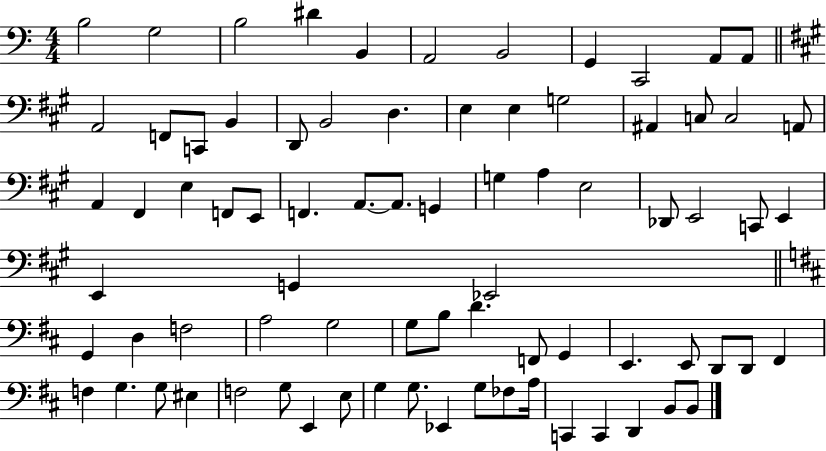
X:1
T:
M:4/4
L:1/8
K:C clef=bass
B,4 G,4 | B,4 ^D2 B,,2 | A,,4 B,,4 | G,,2 C,,4 A,, A,, ||
K:A clef=bass
A,,4 =F,, =C,, B,,2 | D,, B,,4 D,3 | E,2 E,2 =G,4 | ^A,,2 =C, =C,4 =A,, |
A,,2 F,,2 E,2 =F,, E,, | =F,,3 A,,3/2- A,,3/2 =G,,2 | =G,2 A,2 E,4 | _D,, E,,4 =C,, E,,2 |
E,,2 =G,,2 _E,,4 ||
K:D clef=bass
G,,2 D,2 =F,4 | A,4 G,4 | G, B, D3 =F,, G,,2 | E,,3 E,, D,, D,, F,,2 |
=F,2 G,3 G, ^E,2 | =F,4 G, E,,2 E, | G,2 G,3/2 _E,,2 G, _F, A,/2 | =C,,2 =C,,2 D,,2 B,, B,, |]